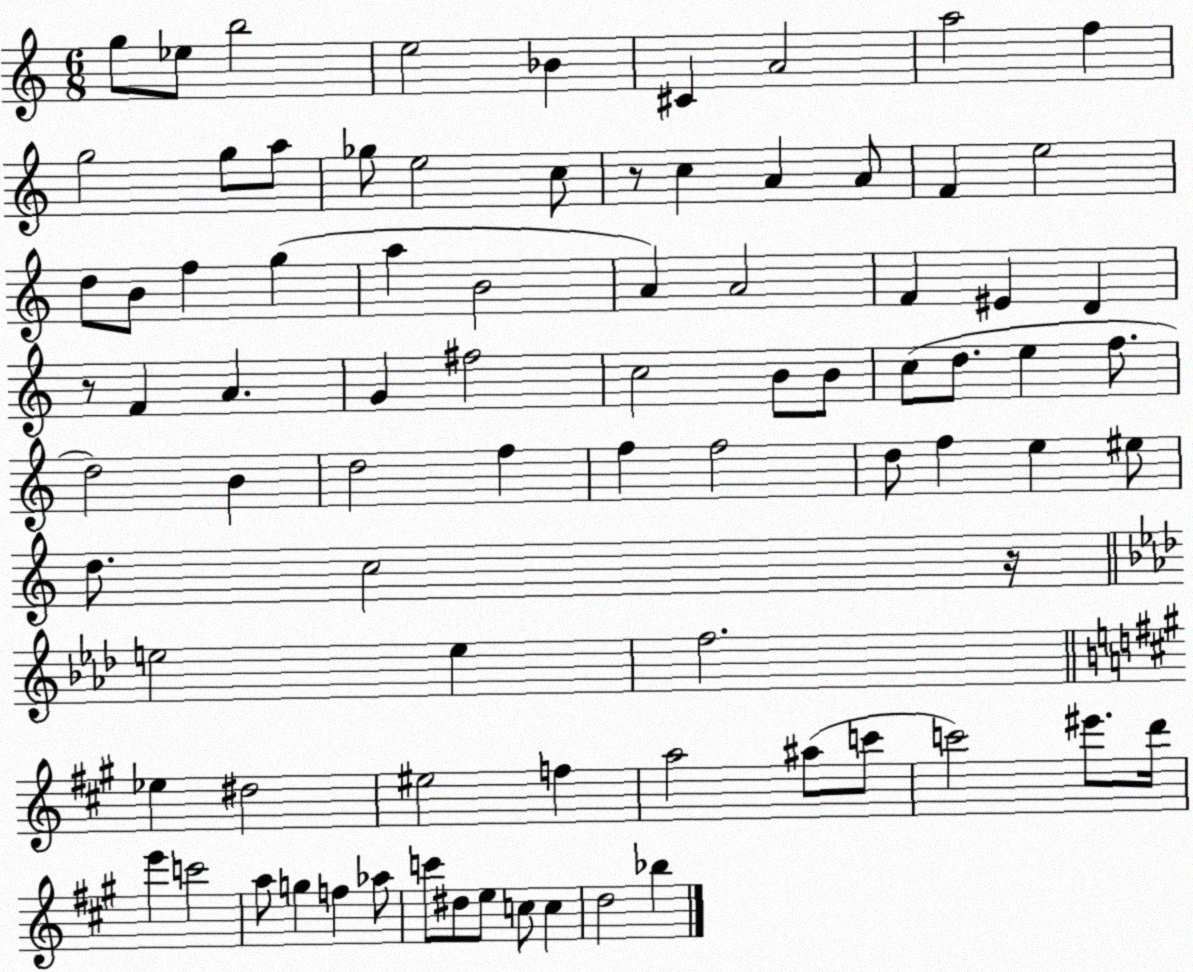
X:1
T:
M:6/8
L:1/8
K:C
g _e b4 | e4 _B2 | ^C2 A4 | a4 f2 |
g4 g a | _g e4 c | z c2 A2 A | F2 e4 |
d B f2 (g2 | a2 B4 | A2) A4 | F2 ^E2 D2 |
z F2 A3 | G2 ^f4 | c4 B B | (c d3/2 e2 f3/2 |
d4) B2 | d4 f2 | f2 f4 | d f2 e2 ^e |
d3/2 c4 z/2 ||
K:Fm
=e4 =e2 | f6 ||
K:A
_e2 ^d4 | ^e4 =f2 | a4 (^a =c' | =c'4) ^e'3/2 d'/2 |
e'2 =c'4 | a =g2 =f2 _a | =c' ^d e =c =c2 | d4 _b2 |]